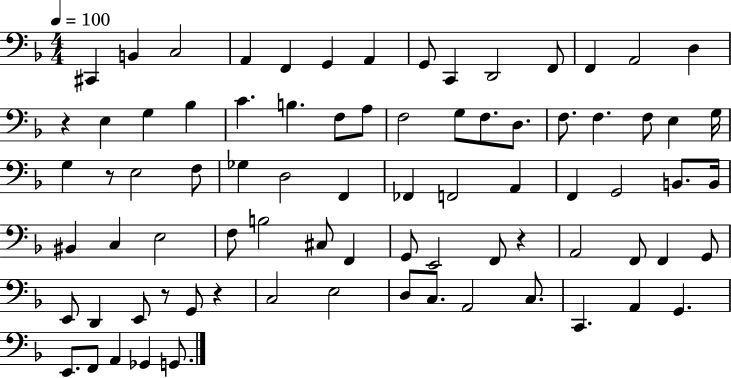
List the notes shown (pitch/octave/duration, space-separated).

C#2/q B2/q C3/h A2/q F2/q G2/q A2/q G2/e C2/q D2/h F2/e F2/q A2/h D3/q R/q E3/q G3/q Bb3/q C4/q. B3/q. F3/e A3/e F3/h G3/e F3/e. D3/e. F3/e. F3/q. F3/e E3/q G3/s G3/q R/e E3/h F3/e Gb3/q D3/h F2/q Fb2/q F2/h A2/q F2/q G2/h B2/e. B2/s B#2/q C3/q E3/h F3/e B3/h C#3/e F2/q G2/e E2/h F2/e R/q A2/h F2/e F2/q G2/e E2/e D2/q E2/e R/e G2/e R/q C3/h E3/h D3/e C3/e. A2/h C3/e. C2/q. A2/q G2/q. E2/e. F2/e A2/q Gb2/q G2/e.